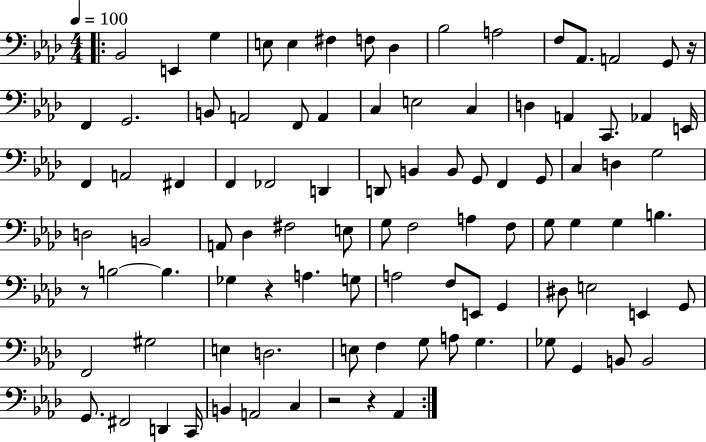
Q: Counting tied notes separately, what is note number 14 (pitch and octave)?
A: G2